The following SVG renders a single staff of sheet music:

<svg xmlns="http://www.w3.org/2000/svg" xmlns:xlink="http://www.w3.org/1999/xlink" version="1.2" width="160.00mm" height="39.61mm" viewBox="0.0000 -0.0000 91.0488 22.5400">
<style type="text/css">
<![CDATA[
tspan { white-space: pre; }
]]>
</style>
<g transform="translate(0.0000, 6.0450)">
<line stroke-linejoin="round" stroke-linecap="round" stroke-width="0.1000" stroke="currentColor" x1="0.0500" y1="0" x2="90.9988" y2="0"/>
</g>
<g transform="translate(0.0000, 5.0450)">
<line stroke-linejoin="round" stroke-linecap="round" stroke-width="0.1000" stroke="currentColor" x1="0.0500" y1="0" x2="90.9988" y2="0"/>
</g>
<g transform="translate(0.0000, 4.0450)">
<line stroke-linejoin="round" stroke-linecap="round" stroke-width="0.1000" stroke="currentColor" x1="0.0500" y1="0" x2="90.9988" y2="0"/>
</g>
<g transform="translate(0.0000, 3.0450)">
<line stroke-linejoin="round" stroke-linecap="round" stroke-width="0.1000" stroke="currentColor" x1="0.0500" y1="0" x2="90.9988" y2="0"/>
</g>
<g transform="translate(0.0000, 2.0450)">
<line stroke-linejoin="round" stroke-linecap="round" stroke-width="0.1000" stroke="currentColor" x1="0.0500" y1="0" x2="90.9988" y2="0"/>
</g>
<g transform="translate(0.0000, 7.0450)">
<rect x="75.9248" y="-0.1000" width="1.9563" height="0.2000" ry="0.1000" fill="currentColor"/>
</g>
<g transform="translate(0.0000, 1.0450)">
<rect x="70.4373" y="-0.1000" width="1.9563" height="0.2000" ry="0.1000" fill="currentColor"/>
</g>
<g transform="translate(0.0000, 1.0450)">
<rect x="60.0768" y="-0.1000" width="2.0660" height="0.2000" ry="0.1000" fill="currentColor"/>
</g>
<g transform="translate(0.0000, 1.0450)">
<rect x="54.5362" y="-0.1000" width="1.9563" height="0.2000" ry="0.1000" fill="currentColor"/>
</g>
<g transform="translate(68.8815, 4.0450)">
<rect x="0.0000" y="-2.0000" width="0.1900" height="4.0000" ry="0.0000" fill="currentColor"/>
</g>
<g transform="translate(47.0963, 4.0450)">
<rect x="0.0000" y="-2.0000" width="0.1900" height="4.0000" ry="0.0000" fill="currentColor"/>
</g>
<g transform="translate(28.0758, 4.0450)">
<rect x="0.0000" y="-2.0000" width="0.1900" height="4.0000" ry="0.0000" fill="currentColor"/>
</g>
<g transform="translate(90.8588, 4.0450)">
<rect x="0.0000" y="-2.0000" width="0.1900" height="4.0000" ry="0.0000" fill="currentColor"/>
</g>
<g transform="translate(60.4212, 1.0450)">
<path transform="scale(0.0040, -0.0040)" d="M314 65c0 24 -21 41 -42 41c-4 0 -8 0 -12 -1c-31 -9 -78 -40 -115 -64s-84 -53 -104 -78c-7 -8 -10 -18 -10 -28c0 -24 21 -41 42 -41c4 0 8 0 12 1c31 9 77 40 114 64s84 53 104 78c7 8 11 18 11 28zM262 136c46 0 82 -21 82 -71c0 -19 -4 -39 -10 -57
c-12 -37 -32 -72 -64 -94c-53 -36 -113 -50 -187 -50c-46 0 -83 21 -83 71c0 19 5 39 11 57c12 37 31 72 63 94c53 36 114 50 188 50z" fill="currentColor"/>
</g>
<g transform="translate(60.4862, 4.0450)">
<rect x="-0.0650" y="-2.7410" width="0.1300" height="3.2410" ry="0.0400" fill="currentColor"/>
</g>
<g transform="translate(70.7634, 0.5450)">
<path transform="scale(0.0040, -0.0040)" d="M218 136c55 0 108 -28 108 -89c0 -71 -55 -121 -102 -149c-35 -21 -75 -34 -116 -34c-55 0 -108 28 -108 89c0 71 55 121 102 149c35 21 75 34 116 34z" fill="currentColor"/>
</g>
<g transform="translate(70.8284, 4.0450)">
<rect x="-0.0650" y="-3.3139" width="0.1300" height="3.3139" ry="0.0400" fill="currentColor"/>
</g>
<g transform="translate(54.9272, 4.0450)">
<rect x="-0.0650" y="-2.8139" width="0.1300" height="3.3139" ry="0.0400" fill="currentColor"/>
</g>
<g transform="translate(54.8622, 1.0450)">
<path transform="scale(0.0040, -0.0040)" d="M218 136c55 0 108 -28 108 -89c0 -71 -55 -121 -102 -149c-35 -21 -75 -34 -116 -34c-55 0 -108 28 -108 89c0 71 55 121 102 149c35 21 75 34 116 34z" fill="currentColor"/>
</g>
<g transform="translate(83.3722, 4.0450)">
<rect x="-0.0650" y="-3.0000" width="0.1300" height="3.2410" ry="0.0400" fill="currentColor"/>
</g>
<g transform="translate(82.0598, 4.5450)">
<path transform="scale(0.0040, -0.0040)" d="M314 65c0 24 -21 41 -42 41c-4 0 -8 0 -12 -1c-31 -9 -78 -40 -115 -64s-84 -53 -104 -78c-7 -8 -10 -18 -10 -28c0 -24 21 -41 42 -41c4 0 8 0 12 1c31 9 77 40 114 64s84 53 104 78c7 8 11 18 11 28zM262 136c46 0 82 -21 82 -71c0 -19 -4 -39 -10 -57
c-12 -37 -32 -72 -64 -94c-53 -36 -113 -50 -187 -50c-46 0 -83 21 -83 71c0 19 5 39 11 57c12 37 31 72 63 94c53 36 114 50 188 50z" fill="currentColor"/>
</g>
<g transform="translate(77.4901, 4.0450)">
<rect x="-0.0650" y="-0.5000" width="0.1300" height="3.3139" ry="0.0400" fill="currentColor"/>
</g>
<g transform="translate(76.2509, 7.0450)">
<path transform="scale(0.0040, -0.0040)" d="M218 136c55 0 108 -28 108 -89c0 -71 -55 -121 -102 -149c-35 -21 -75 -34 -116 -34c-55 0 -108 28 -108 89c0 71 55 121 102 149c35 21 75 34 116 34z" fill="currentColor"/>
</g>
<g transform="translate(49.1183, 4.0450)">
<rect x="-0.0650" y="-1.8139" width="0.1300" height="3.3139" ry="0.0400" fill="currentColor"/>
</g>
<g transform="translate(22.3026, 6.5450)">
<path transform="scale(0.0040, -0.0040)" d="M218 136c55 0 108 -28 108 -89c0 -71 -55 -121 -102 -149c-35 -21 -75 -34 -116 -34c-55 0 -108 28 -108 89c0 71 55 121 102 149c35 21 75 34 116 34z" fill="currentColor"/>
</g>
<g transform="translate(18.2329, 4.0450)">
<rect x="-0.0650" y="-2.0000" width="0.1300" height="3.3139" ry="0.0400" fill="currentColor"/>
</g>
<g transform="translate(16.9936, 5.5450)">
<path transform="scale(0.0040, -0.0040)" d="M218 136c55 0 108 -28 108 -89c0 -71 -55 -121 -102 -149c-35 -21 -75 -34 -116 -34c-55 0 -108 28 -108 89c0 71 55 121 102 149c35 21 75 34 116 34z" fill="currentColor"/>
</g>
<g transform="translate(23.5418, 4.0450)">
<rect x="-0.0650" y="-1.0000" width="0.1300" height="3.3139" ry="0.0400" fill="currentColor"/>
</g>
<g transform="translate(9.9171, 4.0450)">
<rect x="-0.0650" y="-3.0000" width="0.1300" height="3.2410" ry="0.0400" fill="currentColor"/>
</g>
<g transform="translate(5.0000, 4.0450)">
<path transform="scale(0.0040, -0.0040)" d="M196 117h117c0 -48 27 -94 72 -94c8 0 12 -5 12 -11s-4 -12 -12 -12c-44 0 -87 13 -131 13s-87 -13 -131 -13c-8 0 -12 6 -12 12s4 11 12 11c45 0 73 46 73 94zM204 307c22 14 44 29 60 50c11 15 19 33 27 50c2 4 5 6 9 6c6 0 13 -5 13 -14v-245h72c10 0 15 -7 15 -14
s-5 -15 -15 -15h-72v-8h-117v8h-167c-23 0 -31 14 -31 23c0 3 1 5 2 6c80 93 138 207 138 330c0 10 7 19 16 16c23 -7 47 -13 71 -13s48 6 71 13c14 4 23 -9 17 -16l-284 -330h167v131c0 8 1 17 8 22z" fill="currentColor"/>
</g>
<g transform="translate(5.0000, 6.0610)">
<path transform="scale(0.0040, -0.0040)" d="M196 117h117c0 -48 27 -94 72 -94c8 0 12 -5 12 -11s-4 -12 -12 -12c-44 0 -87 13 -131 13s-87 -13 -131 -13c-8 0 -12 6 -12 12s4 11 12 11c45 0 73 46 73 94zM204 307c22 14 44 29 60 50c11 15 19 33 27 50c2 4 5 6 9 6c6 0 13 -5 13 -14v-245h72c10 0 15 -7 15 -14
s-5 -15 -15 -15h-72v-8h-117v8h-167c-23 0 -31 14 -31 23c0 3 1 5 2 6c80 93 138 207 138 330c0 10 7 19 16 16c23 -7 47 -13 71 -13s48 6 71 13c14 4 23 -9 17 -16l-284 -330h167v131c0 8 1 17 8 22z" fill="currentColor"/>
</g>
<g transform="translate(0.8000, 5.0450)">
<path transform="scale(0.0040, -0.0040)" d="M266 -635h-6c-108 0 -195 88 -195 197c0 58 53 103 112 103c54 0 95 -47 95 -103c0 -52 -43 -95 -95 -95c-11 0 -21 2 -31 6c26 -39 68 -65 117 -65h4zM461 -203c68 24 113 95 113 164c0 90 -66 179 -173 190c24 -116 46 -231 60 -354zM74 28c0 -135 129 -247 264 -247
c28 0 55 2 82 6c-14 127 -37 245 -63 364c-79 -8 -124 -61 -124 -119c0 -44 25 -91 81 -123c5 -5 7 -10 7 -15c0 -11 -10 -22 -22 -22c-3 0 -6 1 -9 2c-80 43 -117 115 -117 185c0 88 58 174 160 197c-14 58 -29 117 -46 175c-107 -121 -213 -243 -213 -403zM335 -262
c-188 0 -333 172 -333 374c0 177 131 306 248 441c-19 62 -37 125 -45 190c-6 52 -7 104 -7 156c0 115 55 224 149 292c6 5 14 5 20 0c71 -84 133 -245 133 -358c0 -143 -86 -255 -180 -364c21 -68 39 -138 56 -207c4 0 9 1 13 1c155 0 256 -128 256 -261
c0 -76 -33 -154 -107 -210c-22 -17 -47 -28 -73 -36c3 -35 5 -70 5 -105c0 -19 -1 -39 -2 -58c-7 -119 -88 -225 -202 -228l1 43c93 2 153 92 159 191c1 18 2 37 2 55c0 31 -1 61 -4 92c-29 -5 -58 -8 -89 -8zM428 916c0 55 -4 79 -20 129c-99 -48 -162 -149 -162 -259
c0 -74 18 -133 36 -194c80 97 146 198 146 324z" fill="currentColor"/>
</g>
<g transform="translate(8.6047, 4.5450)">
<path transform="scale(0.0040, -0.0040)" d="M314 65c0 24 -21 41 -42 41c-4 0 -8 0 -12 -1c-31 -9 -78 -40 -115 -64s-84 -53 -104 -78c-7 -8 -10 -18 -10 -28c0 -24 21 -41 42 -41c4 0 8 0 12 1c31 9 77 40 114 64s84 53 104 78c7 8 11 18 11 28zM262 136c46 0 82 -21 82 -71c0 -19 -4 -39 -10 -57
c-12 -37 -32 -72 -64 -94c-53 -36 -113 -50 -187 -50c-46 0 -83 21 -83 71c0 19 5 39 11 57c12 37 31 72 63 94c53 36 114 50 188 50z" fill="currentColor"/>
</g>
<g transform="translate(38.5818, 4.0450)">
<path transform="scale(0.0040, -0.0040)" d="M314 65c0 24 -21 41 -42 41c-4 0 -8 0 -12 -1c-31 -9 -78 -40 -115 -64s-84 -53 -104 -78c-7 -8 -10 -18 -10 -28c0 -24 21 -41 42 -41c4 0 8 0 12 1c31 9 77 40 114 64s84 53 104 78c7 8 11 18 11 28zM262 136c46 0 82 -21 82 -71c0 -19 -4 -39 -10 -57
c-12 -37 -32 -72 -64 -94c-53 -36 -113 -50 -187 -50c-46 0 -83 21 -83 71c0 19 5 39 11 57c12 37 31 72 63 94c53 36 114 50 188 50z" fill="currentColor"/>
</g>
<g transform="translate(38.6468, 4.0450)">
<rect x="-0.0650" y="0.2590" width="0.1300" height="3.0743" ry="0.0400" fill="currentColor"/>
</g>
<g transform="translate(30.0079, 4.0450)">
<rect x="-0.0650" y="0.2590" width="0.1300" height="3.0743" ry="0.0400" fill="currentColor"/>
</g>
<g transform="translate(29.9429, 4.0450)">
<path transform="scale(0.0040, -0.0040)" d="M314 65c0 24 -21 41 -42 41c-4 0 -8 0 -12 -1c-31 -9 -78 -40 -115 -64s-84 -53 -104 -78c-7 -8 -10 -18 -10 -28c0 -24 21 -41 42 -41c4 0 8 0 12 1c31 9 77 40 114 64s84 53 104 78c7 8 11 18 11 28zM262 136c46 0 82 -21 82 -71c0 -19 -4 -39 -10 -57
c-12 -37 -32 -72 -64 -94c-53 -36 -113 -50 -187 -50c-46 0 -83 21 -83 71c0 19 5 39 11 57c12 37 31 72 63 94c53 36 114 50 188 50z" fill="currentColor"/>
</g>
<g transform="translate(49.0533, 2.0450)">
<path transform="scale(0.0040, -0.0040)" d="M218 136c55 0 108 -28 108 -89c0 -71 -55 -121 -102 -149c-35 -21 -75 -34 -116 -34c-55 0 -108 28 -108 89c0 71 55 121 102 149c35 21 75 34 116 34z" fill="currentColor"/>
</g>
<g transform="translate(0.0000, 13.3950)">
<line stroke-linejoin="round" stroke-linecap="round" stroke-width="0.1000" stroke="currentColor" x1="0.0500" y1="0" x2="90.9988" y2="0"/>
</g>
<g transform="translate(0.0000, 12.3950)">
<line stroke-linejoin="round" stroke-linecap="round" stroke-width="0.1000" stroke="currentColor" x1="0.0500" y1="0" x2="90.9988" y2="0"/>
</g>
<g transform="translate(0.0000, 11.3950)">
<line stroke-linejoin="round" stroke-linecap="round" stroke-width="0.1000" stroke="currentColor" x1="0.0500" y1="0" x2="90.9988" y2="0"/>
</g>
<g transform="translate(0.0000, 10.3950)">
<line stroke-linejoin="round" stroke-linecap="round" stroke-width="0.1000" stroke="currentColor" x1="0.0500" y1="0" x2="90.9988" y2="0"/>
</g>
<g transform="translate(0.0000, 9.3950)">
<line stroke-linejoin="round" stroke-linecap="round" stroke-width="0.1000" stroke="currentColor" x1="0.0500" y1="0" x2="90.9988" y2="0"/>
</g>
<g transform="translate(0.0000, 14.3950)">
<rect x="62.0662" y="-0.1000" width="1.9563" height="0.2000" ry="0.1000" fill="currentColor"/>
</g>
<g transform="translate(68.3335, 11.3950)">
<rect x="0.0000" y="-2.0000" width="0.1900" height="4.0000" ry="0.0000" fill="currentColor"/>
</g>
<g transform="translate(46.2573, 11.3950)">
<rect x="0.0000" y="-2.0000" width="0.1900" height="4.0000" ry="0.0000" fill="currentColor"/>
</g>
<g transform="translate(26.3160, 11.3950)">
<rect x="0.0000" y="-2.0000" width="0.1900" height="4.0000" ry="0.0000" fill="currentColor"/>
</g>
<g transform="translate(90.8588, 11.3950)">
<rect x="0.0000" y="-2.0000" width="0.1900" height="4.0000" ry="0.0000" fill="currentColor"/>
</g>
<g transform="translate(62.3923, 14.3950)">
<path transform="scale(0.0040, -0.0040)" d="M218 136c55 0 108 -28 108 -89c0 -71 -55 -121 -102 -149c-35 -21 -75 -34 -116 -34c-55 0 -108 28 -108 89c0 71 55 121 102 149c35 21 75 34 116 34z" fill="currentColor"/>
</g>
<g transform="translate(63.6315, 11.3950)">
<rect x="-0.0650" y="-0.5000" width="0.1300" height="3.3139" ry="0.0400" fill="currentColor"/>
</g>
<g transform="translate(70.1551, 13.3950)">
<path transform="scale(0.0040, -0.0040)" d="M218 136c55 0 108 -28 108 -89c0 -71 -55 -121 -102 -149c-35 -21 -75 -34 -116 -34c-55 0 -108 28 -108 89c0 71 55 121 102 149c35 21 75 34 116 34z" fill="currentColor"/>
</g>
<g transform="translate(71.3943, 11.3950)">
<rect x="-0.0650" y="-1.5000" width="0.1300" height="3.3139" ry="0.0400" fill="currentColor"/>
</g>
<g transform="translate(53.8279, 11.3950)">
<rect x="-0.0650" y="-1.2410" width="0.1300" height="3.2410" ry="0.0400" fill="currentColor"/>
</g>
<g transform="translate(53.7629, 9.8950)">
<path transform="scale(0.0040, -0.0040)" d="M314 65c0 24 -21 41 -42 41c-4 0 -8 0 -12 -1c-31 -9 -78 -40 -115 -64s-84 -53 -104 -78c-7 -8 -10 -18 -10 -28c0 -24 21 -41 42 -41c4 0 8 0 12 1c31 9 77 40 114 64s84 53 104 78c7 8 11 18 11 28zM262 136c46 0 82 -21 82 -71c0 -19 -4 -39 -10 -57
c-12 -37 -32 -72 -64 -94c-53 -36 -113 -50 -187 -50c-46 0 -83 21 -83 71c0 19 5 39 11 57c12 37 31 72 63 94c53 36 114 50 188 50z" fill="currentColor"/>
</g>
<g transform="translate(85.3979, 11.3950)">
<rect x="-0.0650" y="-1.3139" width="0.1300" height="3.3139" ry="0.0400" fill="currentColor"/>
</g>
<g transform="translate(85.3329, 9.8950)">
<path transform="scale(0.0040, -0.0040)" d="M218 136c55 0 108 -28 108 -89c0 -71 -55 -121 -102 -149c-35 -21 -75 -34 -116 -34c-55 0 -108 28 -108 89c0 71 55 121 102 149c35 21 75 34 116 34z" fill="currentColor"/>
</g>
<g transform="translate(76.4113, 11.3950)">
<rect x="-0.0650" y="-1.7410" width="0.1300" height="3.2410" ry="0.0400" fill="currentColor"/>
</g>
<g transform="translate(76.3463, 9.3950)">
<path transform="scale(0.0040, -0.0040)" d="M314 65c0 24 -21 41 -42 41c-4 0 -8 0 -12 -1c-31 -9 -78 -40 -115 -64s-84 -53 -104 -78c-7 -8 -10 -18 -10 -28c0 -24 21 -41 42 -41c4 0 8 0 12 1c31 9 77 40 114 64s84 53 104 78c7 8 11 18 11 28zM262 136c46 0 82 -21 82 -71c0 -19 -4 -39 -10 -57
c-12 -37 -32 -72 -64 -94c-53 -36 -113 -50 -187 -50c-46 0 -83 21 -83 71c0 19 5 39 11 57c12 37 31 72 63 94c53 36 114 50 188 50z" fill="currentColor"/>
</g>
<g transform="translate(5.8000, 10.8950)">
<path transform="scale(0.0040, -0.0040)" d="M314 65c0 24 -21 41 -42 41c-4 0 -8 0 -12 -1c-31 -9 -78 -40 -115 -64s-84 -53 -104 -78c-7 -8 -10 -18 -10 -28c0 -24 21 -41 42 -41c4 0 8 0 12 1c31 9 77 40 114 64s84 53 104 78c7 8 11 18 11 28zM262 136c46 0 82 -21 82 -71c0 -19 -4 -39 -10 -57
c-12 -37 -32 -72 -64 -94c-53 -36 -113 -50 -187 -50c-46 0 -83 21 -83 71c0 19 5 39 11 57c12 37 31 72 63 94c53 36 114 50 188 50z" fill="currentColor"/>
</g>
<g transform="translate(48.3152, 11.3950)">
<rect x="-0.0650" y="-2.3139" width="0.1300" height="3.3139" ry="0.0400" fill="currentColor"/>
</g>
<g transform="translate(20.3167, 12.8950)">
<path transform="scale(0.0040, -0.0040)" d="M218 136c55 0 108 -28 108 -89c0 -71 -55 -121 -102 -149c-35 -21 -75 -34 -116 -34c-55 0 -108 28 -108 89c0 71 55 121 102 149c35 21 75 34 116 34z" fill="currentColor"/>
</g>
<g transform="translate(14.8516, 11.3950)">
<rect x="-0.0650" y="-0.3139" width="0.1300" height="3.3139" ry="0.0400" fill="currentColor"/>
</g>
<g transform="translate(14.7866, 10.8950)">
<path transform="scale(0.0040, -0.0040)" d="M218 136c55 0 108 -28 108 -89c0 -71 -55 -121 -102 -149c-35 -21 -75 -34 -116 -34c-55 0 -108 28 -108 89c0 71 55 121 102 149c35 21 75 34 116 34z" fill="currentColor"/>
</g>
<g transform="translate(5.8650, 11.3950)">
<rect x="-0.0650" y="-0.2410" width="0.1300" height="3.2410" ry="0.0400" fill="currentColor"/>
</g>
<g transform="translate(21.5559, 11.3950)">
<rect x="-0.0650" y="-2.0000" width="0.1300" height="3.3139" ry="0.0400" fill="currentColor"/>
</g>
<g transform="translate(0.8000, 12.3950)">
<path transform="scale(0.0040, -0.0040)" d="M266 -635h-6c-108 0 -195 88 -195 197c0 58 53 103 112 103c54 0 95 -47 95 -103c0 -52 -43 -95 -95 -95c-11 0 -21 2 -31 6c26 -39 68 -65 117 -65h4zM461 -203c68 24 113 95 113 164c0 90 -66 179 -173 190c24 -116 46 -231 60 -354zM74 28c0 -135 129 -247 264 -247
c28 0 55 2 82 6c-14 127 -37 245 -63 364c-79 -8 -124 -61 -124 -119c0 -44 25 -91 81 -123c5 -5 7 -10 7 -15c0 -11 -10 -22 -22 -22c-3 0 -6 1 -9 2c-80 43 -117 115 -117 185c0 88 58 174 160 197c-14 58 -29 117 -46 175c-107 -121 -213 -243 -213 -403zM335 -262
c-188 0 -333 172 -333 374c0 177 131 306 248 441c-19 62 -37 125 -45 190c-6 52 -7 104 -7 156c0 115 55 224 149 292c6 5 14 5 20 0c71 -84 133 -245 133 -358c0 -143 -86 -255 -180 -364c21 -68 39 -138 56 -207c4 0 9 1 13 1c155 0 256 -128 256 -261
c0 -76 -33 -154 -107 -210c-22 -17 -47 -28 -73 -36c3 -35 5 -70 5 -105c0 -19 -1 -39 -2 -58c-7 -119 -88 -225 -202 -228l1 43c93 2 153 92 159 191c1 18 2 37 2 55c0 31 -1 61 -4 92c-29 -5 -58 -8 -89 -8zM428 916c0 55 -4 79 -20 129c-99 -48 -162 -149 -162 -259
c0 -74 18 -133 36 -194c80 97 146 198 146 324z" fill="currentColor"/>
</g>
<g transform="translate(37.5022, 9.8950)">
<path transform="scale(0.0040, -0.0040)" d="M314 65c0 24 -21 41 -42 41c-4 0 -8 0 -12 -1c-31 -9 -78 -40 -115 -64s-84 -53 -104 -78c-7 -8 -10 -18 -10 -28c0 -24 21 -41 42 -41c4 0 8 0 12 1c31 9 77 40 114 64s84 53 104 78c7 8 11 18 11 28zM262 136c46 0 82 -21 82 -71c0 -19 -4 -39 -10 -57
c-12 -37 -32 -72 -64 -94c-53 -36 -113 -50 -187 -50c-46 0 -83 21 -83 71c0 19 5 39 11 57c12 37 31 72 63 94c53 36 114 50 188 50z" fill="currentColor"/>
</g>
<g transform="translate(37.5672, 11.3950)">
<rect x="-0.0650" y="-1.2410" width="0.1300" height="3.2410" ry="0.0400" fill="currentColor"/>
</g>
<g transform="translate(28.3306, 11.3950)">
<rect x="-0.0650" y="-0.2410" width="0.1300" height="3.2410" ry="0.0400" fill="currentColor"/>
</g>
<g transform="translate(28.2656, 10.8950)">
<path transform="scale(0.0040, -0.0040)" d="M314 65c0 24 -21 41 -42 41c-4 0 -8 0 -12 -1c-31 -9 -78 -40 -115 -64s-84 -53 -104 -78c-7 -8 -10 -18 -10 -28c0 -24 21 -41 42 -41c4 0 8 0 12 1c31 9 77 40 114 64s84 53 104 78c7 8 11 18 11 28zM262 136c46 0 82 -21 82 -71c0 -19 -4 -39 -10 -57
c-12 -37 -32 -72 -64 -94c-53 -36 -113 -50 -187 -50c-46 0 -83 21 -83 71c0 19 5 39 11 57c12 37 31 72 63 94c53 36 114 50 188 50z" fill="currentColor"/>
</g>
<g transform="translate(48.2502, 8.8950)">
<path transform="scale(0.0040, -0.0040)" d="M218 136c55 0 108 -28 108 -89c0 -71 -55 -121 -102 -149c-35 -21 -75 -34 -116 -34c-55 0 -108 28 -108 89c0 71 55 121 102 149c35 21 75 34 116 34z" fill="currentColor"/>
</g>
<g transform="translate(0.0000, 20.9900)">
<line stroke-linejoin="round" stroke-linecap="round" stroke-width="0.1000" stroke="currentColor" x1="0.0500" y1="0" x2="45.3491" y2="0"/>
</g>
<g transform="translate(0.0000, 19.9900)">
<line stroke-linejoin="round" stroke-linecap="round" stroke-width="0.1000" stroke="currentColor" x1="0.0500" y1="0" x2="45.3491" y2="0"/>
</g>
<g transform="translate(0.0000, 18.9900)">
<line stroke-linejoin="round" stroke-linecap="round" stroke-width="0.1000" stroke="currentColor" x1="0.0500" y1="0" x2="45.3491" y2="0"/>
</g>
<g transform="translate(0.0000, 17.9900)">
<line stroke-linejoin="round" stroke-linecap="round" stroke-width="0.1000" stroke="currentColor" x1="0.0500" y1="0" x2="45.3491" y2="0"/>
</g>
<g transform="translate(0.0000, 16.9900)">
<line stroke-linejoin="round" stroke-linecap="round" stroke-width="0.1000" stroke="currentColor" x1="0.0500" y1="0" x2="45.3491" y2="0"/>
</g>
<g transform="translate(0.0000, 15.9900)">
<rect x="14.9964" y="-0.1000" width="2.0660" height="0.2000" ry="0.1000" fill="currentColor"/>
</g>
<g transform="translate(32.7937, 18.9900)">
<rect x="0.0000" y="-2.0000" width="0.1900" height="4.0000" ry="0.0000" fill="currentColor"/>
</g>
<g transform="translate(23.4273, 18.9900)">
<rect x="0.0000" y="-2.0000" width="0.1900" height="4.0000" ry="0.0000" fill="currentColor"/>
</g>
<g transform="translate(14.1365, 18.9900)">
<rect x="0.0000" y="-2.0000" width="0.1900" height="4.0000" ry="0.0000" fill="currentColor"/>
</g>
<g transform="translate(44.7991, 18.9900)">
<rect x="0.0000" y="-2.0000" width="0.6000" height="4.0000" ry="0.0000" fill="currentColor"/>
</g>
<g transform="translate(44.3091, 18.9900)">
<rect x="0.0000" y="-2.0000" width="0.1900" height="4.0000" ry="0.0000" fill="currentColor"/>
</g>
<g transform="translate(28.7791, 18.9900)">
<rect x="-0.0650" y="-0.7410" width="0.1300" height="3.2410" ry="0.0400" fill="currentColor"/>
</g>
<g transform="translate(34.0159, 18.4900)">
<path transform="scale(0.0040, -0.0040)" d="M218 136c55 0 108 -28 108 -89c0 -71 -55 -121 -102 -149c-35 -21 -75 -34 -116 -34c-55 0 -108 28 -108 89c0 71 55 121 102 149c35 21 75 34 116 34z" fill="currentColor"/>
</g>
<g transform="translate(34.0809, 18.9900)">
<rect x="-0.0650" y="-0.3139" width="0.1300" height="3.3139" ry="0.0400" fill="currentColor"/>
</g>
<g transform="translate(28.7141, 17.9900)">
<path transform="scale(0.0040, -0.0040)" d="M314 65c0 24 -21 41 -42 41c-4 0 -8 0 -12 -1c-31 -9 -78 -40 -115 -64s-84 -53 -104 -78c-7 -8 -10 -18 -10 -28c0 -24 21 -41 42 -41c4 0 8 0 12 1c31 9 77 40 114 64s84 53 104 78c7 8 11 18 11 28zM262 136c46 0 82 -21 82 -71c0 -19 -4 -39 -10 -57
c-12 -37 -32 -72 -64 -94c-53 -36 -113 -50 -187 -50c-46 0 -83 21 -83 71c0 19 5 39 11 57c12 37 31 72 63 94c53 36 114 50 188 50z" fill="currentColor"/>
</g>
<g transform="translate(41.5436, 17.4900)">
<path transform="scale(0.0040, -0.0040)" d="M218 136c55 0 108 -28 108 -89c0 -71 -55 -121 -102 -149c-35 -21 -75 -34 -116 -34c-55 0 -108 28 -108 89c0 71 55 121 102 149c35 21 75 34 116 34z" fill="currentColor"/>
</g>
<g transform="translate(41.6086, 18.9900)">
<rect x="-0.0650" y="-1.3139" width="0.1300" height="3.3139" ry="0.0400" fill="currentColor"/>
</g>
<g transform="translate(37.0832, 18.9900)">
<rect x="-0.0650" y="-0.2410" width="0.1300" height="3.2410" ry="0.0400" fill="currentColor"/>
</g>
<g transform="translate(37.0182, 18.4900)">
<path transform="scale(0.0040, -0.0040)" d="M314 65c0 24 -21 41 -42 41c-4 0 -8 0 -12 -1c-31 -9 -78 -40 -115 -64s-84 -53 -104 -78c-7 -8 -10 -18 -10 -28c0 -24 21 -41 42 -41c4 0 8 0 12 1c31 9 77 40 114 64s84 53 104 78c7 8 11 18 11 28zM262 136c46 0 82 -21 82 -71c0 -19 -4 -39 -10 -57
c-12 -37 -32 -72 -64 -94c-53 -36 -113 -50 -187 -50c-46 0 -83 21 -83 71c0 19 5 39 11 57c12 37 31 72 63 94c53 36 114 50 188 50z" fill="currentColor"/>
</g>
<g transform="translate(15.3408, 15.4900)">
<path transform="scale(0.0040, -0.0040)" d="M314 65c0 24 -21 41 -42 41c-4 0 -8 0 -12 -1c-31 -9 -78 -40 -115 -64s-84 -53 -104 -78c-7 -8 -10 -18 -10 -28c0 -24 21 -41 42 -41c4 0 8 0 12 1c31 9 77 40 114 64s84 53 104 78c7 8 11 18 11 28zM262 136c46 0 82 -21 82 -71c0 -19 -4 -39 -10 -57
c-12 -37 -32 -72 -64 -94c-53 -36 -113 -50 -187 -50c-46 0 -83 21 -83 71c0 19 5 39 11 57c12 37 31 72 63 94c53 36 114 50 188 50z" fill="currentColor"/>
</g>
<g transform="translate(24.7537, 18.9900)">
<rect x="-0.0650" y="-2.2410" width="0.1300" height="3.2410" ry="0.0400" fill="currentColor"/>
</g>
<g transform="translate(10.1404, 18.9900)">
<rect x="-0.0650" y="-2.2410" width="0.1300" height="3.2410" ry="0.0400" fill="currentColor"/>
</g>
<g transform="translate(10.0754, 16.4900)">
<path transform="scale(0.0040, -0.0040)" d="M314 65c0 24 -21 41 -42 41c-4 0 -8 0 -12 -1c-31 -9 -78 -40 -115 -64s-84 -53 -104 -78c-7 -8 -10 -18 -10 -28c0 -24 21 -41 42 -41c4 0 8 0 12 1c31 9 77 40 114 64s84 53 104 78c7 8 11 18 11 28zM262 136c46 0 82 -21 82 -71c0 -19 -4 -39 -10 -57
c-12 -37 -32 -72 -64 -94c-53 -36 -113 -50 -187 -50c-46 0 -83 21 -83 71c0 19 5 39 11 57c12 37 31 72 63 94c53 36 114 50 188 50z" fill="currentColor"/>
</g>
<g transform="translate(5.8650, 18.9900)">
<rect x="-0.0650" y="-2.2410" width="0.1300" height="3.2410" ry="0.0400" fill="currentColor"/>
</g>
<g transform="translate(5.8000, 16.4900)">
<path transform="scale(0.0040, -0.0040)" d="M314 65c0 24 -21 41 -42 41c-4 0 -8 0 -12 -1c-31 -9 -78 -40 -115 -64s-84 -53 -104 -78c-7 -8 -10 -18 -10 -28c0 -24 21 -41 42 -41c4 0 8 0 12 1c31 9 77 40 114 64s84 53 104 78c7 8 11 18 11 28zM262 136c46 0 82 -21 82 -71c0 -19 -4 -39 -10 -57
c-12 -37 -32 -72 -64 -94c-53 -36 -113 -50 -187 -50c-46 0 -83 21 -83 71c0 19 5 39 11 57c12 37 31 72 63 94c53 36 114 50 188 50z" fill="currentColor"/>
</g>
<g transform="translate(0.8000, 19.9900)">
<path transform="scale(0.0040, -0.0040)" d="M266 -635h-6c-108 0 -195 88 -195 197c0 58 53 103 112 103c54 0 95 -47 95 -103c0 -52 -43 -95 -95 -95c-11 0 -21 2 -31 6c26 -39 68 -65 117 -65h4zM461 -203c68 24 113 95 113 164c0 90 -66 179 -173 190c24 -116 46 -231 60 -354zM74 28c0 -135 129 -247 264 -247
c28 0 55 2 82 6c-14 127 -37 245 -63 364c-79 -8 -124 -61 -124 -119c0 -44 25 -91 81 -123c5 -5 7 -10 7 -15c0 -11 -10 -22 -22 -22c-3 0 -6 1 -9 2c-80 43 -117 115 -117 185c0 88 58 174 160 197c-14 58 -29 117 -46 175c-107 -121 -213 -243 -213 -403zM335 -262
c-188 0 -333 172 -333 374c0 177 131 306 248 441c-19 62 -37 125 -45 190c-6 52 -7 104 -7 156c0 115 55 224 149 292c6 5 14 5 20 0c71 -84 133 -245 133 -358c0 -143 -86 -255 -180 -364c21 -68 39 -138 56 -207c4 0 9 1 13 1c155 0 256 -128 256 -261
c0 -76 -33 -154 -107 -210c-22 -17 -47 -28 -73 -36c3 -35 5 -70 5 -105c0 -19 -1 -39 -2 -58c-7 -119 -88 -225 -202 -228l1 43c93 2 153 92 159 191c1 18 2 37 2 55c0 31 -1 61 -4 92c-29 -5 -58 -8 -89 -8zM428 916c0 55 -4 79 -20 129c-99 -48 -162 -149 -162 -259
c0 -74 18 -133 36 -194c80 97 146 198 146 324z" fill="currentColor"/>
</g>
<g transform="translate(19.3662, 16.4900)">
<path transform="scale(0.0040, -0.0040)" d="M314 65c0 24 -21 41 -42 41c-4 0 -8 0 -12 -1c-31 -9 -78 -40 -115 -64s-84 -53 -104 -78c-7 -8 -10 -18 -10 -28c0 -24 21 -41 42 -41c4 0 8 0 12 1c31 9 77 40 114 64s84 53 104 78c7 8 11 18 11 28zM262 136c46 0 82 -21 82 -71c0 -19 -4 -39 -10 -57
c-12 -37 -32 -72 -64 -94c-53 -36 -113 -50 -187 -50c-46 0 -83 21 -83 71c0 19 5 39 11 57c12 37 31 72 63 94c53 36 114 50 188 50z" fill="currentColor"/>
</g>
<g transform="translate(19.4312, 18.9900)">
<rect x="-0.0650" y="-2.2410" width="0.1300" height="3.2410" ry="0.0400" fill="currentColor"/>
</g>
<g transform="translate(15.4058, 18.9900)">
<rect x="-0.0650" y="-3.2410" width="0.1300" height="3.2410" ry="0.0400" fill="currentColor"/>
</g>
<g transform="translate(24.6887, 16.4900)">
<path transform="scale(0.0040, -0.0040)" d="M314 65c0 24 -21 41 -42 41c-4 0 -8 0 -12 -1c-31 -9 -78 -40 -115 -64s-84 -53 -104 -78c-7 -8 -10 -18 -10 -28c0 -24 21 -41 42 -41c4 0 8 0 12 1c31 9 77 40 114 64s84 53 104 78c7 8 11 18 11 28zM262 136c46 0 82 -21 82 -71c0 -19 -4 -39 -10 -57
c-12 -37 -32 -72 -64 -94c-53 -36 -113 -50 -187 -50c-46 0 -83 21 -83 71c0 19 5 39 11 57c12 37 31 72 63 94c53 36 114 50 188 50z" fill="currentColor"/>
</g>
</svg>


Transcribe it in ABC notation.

X:1
T:
M:4/4
L:1/8
K:C
A4 F2 D2 | B4 B4 | f2 a2 a4 | b2 C2 A4 |
c4 c2 F2 | c4 e4 | g2 e4 C2 | E2 f4 e2 |
g4 g4 | b4 g4 | g4 d4 | c2 c4 e2 |]